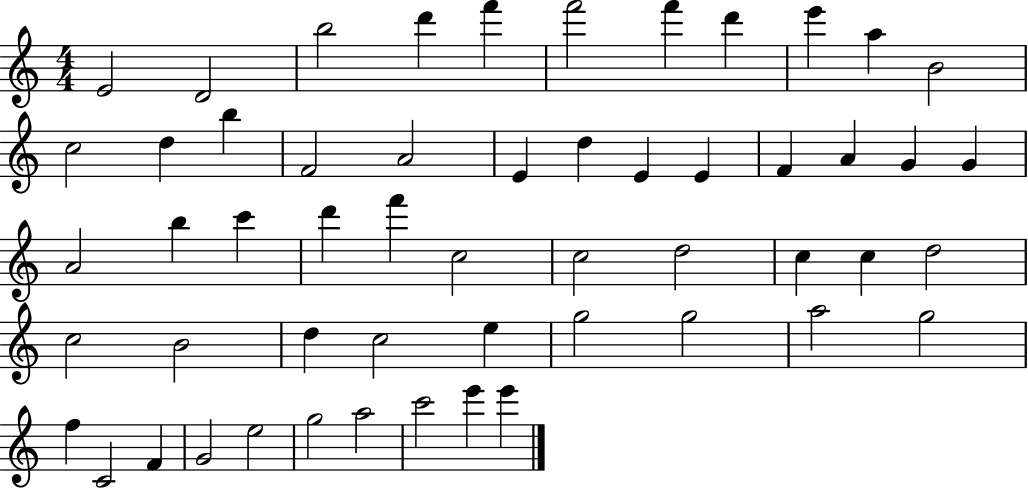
X:1
T:
M:4/4
L:1/8
K:C
E4 D4 | b4 d'2 f'2 | f'4 f'2 d'2 | e'2 a2 B4 |
c4 d2 b2 | F4 A4 | E2 d2 E2 E2 | F2 A2 G2 G2 |
A4 b2 c'2 | d'2 f'2 c4 | c4 d4 | c2 c2 d4 |
c4 B4 | d2 c4 e2 | g4 g4 | a4 g4 |
f2 C4 F2 | G4 e4 | g4 a4 | c'4 e'2 e'2 |]